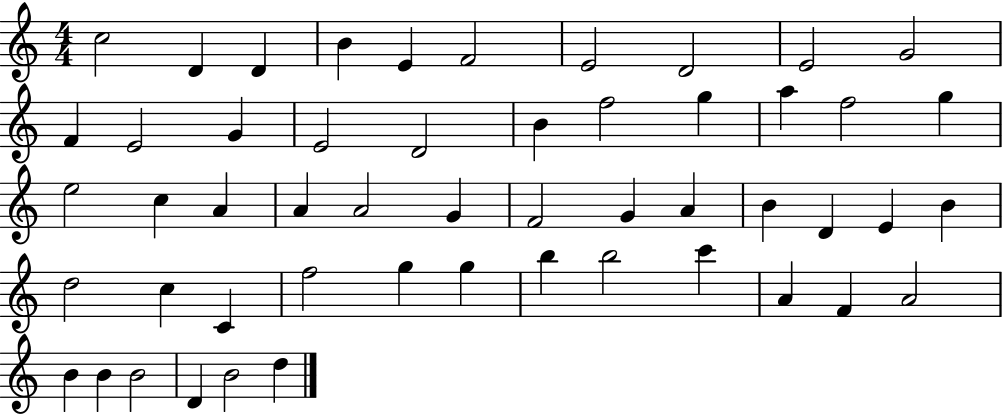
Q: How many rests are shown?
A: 0